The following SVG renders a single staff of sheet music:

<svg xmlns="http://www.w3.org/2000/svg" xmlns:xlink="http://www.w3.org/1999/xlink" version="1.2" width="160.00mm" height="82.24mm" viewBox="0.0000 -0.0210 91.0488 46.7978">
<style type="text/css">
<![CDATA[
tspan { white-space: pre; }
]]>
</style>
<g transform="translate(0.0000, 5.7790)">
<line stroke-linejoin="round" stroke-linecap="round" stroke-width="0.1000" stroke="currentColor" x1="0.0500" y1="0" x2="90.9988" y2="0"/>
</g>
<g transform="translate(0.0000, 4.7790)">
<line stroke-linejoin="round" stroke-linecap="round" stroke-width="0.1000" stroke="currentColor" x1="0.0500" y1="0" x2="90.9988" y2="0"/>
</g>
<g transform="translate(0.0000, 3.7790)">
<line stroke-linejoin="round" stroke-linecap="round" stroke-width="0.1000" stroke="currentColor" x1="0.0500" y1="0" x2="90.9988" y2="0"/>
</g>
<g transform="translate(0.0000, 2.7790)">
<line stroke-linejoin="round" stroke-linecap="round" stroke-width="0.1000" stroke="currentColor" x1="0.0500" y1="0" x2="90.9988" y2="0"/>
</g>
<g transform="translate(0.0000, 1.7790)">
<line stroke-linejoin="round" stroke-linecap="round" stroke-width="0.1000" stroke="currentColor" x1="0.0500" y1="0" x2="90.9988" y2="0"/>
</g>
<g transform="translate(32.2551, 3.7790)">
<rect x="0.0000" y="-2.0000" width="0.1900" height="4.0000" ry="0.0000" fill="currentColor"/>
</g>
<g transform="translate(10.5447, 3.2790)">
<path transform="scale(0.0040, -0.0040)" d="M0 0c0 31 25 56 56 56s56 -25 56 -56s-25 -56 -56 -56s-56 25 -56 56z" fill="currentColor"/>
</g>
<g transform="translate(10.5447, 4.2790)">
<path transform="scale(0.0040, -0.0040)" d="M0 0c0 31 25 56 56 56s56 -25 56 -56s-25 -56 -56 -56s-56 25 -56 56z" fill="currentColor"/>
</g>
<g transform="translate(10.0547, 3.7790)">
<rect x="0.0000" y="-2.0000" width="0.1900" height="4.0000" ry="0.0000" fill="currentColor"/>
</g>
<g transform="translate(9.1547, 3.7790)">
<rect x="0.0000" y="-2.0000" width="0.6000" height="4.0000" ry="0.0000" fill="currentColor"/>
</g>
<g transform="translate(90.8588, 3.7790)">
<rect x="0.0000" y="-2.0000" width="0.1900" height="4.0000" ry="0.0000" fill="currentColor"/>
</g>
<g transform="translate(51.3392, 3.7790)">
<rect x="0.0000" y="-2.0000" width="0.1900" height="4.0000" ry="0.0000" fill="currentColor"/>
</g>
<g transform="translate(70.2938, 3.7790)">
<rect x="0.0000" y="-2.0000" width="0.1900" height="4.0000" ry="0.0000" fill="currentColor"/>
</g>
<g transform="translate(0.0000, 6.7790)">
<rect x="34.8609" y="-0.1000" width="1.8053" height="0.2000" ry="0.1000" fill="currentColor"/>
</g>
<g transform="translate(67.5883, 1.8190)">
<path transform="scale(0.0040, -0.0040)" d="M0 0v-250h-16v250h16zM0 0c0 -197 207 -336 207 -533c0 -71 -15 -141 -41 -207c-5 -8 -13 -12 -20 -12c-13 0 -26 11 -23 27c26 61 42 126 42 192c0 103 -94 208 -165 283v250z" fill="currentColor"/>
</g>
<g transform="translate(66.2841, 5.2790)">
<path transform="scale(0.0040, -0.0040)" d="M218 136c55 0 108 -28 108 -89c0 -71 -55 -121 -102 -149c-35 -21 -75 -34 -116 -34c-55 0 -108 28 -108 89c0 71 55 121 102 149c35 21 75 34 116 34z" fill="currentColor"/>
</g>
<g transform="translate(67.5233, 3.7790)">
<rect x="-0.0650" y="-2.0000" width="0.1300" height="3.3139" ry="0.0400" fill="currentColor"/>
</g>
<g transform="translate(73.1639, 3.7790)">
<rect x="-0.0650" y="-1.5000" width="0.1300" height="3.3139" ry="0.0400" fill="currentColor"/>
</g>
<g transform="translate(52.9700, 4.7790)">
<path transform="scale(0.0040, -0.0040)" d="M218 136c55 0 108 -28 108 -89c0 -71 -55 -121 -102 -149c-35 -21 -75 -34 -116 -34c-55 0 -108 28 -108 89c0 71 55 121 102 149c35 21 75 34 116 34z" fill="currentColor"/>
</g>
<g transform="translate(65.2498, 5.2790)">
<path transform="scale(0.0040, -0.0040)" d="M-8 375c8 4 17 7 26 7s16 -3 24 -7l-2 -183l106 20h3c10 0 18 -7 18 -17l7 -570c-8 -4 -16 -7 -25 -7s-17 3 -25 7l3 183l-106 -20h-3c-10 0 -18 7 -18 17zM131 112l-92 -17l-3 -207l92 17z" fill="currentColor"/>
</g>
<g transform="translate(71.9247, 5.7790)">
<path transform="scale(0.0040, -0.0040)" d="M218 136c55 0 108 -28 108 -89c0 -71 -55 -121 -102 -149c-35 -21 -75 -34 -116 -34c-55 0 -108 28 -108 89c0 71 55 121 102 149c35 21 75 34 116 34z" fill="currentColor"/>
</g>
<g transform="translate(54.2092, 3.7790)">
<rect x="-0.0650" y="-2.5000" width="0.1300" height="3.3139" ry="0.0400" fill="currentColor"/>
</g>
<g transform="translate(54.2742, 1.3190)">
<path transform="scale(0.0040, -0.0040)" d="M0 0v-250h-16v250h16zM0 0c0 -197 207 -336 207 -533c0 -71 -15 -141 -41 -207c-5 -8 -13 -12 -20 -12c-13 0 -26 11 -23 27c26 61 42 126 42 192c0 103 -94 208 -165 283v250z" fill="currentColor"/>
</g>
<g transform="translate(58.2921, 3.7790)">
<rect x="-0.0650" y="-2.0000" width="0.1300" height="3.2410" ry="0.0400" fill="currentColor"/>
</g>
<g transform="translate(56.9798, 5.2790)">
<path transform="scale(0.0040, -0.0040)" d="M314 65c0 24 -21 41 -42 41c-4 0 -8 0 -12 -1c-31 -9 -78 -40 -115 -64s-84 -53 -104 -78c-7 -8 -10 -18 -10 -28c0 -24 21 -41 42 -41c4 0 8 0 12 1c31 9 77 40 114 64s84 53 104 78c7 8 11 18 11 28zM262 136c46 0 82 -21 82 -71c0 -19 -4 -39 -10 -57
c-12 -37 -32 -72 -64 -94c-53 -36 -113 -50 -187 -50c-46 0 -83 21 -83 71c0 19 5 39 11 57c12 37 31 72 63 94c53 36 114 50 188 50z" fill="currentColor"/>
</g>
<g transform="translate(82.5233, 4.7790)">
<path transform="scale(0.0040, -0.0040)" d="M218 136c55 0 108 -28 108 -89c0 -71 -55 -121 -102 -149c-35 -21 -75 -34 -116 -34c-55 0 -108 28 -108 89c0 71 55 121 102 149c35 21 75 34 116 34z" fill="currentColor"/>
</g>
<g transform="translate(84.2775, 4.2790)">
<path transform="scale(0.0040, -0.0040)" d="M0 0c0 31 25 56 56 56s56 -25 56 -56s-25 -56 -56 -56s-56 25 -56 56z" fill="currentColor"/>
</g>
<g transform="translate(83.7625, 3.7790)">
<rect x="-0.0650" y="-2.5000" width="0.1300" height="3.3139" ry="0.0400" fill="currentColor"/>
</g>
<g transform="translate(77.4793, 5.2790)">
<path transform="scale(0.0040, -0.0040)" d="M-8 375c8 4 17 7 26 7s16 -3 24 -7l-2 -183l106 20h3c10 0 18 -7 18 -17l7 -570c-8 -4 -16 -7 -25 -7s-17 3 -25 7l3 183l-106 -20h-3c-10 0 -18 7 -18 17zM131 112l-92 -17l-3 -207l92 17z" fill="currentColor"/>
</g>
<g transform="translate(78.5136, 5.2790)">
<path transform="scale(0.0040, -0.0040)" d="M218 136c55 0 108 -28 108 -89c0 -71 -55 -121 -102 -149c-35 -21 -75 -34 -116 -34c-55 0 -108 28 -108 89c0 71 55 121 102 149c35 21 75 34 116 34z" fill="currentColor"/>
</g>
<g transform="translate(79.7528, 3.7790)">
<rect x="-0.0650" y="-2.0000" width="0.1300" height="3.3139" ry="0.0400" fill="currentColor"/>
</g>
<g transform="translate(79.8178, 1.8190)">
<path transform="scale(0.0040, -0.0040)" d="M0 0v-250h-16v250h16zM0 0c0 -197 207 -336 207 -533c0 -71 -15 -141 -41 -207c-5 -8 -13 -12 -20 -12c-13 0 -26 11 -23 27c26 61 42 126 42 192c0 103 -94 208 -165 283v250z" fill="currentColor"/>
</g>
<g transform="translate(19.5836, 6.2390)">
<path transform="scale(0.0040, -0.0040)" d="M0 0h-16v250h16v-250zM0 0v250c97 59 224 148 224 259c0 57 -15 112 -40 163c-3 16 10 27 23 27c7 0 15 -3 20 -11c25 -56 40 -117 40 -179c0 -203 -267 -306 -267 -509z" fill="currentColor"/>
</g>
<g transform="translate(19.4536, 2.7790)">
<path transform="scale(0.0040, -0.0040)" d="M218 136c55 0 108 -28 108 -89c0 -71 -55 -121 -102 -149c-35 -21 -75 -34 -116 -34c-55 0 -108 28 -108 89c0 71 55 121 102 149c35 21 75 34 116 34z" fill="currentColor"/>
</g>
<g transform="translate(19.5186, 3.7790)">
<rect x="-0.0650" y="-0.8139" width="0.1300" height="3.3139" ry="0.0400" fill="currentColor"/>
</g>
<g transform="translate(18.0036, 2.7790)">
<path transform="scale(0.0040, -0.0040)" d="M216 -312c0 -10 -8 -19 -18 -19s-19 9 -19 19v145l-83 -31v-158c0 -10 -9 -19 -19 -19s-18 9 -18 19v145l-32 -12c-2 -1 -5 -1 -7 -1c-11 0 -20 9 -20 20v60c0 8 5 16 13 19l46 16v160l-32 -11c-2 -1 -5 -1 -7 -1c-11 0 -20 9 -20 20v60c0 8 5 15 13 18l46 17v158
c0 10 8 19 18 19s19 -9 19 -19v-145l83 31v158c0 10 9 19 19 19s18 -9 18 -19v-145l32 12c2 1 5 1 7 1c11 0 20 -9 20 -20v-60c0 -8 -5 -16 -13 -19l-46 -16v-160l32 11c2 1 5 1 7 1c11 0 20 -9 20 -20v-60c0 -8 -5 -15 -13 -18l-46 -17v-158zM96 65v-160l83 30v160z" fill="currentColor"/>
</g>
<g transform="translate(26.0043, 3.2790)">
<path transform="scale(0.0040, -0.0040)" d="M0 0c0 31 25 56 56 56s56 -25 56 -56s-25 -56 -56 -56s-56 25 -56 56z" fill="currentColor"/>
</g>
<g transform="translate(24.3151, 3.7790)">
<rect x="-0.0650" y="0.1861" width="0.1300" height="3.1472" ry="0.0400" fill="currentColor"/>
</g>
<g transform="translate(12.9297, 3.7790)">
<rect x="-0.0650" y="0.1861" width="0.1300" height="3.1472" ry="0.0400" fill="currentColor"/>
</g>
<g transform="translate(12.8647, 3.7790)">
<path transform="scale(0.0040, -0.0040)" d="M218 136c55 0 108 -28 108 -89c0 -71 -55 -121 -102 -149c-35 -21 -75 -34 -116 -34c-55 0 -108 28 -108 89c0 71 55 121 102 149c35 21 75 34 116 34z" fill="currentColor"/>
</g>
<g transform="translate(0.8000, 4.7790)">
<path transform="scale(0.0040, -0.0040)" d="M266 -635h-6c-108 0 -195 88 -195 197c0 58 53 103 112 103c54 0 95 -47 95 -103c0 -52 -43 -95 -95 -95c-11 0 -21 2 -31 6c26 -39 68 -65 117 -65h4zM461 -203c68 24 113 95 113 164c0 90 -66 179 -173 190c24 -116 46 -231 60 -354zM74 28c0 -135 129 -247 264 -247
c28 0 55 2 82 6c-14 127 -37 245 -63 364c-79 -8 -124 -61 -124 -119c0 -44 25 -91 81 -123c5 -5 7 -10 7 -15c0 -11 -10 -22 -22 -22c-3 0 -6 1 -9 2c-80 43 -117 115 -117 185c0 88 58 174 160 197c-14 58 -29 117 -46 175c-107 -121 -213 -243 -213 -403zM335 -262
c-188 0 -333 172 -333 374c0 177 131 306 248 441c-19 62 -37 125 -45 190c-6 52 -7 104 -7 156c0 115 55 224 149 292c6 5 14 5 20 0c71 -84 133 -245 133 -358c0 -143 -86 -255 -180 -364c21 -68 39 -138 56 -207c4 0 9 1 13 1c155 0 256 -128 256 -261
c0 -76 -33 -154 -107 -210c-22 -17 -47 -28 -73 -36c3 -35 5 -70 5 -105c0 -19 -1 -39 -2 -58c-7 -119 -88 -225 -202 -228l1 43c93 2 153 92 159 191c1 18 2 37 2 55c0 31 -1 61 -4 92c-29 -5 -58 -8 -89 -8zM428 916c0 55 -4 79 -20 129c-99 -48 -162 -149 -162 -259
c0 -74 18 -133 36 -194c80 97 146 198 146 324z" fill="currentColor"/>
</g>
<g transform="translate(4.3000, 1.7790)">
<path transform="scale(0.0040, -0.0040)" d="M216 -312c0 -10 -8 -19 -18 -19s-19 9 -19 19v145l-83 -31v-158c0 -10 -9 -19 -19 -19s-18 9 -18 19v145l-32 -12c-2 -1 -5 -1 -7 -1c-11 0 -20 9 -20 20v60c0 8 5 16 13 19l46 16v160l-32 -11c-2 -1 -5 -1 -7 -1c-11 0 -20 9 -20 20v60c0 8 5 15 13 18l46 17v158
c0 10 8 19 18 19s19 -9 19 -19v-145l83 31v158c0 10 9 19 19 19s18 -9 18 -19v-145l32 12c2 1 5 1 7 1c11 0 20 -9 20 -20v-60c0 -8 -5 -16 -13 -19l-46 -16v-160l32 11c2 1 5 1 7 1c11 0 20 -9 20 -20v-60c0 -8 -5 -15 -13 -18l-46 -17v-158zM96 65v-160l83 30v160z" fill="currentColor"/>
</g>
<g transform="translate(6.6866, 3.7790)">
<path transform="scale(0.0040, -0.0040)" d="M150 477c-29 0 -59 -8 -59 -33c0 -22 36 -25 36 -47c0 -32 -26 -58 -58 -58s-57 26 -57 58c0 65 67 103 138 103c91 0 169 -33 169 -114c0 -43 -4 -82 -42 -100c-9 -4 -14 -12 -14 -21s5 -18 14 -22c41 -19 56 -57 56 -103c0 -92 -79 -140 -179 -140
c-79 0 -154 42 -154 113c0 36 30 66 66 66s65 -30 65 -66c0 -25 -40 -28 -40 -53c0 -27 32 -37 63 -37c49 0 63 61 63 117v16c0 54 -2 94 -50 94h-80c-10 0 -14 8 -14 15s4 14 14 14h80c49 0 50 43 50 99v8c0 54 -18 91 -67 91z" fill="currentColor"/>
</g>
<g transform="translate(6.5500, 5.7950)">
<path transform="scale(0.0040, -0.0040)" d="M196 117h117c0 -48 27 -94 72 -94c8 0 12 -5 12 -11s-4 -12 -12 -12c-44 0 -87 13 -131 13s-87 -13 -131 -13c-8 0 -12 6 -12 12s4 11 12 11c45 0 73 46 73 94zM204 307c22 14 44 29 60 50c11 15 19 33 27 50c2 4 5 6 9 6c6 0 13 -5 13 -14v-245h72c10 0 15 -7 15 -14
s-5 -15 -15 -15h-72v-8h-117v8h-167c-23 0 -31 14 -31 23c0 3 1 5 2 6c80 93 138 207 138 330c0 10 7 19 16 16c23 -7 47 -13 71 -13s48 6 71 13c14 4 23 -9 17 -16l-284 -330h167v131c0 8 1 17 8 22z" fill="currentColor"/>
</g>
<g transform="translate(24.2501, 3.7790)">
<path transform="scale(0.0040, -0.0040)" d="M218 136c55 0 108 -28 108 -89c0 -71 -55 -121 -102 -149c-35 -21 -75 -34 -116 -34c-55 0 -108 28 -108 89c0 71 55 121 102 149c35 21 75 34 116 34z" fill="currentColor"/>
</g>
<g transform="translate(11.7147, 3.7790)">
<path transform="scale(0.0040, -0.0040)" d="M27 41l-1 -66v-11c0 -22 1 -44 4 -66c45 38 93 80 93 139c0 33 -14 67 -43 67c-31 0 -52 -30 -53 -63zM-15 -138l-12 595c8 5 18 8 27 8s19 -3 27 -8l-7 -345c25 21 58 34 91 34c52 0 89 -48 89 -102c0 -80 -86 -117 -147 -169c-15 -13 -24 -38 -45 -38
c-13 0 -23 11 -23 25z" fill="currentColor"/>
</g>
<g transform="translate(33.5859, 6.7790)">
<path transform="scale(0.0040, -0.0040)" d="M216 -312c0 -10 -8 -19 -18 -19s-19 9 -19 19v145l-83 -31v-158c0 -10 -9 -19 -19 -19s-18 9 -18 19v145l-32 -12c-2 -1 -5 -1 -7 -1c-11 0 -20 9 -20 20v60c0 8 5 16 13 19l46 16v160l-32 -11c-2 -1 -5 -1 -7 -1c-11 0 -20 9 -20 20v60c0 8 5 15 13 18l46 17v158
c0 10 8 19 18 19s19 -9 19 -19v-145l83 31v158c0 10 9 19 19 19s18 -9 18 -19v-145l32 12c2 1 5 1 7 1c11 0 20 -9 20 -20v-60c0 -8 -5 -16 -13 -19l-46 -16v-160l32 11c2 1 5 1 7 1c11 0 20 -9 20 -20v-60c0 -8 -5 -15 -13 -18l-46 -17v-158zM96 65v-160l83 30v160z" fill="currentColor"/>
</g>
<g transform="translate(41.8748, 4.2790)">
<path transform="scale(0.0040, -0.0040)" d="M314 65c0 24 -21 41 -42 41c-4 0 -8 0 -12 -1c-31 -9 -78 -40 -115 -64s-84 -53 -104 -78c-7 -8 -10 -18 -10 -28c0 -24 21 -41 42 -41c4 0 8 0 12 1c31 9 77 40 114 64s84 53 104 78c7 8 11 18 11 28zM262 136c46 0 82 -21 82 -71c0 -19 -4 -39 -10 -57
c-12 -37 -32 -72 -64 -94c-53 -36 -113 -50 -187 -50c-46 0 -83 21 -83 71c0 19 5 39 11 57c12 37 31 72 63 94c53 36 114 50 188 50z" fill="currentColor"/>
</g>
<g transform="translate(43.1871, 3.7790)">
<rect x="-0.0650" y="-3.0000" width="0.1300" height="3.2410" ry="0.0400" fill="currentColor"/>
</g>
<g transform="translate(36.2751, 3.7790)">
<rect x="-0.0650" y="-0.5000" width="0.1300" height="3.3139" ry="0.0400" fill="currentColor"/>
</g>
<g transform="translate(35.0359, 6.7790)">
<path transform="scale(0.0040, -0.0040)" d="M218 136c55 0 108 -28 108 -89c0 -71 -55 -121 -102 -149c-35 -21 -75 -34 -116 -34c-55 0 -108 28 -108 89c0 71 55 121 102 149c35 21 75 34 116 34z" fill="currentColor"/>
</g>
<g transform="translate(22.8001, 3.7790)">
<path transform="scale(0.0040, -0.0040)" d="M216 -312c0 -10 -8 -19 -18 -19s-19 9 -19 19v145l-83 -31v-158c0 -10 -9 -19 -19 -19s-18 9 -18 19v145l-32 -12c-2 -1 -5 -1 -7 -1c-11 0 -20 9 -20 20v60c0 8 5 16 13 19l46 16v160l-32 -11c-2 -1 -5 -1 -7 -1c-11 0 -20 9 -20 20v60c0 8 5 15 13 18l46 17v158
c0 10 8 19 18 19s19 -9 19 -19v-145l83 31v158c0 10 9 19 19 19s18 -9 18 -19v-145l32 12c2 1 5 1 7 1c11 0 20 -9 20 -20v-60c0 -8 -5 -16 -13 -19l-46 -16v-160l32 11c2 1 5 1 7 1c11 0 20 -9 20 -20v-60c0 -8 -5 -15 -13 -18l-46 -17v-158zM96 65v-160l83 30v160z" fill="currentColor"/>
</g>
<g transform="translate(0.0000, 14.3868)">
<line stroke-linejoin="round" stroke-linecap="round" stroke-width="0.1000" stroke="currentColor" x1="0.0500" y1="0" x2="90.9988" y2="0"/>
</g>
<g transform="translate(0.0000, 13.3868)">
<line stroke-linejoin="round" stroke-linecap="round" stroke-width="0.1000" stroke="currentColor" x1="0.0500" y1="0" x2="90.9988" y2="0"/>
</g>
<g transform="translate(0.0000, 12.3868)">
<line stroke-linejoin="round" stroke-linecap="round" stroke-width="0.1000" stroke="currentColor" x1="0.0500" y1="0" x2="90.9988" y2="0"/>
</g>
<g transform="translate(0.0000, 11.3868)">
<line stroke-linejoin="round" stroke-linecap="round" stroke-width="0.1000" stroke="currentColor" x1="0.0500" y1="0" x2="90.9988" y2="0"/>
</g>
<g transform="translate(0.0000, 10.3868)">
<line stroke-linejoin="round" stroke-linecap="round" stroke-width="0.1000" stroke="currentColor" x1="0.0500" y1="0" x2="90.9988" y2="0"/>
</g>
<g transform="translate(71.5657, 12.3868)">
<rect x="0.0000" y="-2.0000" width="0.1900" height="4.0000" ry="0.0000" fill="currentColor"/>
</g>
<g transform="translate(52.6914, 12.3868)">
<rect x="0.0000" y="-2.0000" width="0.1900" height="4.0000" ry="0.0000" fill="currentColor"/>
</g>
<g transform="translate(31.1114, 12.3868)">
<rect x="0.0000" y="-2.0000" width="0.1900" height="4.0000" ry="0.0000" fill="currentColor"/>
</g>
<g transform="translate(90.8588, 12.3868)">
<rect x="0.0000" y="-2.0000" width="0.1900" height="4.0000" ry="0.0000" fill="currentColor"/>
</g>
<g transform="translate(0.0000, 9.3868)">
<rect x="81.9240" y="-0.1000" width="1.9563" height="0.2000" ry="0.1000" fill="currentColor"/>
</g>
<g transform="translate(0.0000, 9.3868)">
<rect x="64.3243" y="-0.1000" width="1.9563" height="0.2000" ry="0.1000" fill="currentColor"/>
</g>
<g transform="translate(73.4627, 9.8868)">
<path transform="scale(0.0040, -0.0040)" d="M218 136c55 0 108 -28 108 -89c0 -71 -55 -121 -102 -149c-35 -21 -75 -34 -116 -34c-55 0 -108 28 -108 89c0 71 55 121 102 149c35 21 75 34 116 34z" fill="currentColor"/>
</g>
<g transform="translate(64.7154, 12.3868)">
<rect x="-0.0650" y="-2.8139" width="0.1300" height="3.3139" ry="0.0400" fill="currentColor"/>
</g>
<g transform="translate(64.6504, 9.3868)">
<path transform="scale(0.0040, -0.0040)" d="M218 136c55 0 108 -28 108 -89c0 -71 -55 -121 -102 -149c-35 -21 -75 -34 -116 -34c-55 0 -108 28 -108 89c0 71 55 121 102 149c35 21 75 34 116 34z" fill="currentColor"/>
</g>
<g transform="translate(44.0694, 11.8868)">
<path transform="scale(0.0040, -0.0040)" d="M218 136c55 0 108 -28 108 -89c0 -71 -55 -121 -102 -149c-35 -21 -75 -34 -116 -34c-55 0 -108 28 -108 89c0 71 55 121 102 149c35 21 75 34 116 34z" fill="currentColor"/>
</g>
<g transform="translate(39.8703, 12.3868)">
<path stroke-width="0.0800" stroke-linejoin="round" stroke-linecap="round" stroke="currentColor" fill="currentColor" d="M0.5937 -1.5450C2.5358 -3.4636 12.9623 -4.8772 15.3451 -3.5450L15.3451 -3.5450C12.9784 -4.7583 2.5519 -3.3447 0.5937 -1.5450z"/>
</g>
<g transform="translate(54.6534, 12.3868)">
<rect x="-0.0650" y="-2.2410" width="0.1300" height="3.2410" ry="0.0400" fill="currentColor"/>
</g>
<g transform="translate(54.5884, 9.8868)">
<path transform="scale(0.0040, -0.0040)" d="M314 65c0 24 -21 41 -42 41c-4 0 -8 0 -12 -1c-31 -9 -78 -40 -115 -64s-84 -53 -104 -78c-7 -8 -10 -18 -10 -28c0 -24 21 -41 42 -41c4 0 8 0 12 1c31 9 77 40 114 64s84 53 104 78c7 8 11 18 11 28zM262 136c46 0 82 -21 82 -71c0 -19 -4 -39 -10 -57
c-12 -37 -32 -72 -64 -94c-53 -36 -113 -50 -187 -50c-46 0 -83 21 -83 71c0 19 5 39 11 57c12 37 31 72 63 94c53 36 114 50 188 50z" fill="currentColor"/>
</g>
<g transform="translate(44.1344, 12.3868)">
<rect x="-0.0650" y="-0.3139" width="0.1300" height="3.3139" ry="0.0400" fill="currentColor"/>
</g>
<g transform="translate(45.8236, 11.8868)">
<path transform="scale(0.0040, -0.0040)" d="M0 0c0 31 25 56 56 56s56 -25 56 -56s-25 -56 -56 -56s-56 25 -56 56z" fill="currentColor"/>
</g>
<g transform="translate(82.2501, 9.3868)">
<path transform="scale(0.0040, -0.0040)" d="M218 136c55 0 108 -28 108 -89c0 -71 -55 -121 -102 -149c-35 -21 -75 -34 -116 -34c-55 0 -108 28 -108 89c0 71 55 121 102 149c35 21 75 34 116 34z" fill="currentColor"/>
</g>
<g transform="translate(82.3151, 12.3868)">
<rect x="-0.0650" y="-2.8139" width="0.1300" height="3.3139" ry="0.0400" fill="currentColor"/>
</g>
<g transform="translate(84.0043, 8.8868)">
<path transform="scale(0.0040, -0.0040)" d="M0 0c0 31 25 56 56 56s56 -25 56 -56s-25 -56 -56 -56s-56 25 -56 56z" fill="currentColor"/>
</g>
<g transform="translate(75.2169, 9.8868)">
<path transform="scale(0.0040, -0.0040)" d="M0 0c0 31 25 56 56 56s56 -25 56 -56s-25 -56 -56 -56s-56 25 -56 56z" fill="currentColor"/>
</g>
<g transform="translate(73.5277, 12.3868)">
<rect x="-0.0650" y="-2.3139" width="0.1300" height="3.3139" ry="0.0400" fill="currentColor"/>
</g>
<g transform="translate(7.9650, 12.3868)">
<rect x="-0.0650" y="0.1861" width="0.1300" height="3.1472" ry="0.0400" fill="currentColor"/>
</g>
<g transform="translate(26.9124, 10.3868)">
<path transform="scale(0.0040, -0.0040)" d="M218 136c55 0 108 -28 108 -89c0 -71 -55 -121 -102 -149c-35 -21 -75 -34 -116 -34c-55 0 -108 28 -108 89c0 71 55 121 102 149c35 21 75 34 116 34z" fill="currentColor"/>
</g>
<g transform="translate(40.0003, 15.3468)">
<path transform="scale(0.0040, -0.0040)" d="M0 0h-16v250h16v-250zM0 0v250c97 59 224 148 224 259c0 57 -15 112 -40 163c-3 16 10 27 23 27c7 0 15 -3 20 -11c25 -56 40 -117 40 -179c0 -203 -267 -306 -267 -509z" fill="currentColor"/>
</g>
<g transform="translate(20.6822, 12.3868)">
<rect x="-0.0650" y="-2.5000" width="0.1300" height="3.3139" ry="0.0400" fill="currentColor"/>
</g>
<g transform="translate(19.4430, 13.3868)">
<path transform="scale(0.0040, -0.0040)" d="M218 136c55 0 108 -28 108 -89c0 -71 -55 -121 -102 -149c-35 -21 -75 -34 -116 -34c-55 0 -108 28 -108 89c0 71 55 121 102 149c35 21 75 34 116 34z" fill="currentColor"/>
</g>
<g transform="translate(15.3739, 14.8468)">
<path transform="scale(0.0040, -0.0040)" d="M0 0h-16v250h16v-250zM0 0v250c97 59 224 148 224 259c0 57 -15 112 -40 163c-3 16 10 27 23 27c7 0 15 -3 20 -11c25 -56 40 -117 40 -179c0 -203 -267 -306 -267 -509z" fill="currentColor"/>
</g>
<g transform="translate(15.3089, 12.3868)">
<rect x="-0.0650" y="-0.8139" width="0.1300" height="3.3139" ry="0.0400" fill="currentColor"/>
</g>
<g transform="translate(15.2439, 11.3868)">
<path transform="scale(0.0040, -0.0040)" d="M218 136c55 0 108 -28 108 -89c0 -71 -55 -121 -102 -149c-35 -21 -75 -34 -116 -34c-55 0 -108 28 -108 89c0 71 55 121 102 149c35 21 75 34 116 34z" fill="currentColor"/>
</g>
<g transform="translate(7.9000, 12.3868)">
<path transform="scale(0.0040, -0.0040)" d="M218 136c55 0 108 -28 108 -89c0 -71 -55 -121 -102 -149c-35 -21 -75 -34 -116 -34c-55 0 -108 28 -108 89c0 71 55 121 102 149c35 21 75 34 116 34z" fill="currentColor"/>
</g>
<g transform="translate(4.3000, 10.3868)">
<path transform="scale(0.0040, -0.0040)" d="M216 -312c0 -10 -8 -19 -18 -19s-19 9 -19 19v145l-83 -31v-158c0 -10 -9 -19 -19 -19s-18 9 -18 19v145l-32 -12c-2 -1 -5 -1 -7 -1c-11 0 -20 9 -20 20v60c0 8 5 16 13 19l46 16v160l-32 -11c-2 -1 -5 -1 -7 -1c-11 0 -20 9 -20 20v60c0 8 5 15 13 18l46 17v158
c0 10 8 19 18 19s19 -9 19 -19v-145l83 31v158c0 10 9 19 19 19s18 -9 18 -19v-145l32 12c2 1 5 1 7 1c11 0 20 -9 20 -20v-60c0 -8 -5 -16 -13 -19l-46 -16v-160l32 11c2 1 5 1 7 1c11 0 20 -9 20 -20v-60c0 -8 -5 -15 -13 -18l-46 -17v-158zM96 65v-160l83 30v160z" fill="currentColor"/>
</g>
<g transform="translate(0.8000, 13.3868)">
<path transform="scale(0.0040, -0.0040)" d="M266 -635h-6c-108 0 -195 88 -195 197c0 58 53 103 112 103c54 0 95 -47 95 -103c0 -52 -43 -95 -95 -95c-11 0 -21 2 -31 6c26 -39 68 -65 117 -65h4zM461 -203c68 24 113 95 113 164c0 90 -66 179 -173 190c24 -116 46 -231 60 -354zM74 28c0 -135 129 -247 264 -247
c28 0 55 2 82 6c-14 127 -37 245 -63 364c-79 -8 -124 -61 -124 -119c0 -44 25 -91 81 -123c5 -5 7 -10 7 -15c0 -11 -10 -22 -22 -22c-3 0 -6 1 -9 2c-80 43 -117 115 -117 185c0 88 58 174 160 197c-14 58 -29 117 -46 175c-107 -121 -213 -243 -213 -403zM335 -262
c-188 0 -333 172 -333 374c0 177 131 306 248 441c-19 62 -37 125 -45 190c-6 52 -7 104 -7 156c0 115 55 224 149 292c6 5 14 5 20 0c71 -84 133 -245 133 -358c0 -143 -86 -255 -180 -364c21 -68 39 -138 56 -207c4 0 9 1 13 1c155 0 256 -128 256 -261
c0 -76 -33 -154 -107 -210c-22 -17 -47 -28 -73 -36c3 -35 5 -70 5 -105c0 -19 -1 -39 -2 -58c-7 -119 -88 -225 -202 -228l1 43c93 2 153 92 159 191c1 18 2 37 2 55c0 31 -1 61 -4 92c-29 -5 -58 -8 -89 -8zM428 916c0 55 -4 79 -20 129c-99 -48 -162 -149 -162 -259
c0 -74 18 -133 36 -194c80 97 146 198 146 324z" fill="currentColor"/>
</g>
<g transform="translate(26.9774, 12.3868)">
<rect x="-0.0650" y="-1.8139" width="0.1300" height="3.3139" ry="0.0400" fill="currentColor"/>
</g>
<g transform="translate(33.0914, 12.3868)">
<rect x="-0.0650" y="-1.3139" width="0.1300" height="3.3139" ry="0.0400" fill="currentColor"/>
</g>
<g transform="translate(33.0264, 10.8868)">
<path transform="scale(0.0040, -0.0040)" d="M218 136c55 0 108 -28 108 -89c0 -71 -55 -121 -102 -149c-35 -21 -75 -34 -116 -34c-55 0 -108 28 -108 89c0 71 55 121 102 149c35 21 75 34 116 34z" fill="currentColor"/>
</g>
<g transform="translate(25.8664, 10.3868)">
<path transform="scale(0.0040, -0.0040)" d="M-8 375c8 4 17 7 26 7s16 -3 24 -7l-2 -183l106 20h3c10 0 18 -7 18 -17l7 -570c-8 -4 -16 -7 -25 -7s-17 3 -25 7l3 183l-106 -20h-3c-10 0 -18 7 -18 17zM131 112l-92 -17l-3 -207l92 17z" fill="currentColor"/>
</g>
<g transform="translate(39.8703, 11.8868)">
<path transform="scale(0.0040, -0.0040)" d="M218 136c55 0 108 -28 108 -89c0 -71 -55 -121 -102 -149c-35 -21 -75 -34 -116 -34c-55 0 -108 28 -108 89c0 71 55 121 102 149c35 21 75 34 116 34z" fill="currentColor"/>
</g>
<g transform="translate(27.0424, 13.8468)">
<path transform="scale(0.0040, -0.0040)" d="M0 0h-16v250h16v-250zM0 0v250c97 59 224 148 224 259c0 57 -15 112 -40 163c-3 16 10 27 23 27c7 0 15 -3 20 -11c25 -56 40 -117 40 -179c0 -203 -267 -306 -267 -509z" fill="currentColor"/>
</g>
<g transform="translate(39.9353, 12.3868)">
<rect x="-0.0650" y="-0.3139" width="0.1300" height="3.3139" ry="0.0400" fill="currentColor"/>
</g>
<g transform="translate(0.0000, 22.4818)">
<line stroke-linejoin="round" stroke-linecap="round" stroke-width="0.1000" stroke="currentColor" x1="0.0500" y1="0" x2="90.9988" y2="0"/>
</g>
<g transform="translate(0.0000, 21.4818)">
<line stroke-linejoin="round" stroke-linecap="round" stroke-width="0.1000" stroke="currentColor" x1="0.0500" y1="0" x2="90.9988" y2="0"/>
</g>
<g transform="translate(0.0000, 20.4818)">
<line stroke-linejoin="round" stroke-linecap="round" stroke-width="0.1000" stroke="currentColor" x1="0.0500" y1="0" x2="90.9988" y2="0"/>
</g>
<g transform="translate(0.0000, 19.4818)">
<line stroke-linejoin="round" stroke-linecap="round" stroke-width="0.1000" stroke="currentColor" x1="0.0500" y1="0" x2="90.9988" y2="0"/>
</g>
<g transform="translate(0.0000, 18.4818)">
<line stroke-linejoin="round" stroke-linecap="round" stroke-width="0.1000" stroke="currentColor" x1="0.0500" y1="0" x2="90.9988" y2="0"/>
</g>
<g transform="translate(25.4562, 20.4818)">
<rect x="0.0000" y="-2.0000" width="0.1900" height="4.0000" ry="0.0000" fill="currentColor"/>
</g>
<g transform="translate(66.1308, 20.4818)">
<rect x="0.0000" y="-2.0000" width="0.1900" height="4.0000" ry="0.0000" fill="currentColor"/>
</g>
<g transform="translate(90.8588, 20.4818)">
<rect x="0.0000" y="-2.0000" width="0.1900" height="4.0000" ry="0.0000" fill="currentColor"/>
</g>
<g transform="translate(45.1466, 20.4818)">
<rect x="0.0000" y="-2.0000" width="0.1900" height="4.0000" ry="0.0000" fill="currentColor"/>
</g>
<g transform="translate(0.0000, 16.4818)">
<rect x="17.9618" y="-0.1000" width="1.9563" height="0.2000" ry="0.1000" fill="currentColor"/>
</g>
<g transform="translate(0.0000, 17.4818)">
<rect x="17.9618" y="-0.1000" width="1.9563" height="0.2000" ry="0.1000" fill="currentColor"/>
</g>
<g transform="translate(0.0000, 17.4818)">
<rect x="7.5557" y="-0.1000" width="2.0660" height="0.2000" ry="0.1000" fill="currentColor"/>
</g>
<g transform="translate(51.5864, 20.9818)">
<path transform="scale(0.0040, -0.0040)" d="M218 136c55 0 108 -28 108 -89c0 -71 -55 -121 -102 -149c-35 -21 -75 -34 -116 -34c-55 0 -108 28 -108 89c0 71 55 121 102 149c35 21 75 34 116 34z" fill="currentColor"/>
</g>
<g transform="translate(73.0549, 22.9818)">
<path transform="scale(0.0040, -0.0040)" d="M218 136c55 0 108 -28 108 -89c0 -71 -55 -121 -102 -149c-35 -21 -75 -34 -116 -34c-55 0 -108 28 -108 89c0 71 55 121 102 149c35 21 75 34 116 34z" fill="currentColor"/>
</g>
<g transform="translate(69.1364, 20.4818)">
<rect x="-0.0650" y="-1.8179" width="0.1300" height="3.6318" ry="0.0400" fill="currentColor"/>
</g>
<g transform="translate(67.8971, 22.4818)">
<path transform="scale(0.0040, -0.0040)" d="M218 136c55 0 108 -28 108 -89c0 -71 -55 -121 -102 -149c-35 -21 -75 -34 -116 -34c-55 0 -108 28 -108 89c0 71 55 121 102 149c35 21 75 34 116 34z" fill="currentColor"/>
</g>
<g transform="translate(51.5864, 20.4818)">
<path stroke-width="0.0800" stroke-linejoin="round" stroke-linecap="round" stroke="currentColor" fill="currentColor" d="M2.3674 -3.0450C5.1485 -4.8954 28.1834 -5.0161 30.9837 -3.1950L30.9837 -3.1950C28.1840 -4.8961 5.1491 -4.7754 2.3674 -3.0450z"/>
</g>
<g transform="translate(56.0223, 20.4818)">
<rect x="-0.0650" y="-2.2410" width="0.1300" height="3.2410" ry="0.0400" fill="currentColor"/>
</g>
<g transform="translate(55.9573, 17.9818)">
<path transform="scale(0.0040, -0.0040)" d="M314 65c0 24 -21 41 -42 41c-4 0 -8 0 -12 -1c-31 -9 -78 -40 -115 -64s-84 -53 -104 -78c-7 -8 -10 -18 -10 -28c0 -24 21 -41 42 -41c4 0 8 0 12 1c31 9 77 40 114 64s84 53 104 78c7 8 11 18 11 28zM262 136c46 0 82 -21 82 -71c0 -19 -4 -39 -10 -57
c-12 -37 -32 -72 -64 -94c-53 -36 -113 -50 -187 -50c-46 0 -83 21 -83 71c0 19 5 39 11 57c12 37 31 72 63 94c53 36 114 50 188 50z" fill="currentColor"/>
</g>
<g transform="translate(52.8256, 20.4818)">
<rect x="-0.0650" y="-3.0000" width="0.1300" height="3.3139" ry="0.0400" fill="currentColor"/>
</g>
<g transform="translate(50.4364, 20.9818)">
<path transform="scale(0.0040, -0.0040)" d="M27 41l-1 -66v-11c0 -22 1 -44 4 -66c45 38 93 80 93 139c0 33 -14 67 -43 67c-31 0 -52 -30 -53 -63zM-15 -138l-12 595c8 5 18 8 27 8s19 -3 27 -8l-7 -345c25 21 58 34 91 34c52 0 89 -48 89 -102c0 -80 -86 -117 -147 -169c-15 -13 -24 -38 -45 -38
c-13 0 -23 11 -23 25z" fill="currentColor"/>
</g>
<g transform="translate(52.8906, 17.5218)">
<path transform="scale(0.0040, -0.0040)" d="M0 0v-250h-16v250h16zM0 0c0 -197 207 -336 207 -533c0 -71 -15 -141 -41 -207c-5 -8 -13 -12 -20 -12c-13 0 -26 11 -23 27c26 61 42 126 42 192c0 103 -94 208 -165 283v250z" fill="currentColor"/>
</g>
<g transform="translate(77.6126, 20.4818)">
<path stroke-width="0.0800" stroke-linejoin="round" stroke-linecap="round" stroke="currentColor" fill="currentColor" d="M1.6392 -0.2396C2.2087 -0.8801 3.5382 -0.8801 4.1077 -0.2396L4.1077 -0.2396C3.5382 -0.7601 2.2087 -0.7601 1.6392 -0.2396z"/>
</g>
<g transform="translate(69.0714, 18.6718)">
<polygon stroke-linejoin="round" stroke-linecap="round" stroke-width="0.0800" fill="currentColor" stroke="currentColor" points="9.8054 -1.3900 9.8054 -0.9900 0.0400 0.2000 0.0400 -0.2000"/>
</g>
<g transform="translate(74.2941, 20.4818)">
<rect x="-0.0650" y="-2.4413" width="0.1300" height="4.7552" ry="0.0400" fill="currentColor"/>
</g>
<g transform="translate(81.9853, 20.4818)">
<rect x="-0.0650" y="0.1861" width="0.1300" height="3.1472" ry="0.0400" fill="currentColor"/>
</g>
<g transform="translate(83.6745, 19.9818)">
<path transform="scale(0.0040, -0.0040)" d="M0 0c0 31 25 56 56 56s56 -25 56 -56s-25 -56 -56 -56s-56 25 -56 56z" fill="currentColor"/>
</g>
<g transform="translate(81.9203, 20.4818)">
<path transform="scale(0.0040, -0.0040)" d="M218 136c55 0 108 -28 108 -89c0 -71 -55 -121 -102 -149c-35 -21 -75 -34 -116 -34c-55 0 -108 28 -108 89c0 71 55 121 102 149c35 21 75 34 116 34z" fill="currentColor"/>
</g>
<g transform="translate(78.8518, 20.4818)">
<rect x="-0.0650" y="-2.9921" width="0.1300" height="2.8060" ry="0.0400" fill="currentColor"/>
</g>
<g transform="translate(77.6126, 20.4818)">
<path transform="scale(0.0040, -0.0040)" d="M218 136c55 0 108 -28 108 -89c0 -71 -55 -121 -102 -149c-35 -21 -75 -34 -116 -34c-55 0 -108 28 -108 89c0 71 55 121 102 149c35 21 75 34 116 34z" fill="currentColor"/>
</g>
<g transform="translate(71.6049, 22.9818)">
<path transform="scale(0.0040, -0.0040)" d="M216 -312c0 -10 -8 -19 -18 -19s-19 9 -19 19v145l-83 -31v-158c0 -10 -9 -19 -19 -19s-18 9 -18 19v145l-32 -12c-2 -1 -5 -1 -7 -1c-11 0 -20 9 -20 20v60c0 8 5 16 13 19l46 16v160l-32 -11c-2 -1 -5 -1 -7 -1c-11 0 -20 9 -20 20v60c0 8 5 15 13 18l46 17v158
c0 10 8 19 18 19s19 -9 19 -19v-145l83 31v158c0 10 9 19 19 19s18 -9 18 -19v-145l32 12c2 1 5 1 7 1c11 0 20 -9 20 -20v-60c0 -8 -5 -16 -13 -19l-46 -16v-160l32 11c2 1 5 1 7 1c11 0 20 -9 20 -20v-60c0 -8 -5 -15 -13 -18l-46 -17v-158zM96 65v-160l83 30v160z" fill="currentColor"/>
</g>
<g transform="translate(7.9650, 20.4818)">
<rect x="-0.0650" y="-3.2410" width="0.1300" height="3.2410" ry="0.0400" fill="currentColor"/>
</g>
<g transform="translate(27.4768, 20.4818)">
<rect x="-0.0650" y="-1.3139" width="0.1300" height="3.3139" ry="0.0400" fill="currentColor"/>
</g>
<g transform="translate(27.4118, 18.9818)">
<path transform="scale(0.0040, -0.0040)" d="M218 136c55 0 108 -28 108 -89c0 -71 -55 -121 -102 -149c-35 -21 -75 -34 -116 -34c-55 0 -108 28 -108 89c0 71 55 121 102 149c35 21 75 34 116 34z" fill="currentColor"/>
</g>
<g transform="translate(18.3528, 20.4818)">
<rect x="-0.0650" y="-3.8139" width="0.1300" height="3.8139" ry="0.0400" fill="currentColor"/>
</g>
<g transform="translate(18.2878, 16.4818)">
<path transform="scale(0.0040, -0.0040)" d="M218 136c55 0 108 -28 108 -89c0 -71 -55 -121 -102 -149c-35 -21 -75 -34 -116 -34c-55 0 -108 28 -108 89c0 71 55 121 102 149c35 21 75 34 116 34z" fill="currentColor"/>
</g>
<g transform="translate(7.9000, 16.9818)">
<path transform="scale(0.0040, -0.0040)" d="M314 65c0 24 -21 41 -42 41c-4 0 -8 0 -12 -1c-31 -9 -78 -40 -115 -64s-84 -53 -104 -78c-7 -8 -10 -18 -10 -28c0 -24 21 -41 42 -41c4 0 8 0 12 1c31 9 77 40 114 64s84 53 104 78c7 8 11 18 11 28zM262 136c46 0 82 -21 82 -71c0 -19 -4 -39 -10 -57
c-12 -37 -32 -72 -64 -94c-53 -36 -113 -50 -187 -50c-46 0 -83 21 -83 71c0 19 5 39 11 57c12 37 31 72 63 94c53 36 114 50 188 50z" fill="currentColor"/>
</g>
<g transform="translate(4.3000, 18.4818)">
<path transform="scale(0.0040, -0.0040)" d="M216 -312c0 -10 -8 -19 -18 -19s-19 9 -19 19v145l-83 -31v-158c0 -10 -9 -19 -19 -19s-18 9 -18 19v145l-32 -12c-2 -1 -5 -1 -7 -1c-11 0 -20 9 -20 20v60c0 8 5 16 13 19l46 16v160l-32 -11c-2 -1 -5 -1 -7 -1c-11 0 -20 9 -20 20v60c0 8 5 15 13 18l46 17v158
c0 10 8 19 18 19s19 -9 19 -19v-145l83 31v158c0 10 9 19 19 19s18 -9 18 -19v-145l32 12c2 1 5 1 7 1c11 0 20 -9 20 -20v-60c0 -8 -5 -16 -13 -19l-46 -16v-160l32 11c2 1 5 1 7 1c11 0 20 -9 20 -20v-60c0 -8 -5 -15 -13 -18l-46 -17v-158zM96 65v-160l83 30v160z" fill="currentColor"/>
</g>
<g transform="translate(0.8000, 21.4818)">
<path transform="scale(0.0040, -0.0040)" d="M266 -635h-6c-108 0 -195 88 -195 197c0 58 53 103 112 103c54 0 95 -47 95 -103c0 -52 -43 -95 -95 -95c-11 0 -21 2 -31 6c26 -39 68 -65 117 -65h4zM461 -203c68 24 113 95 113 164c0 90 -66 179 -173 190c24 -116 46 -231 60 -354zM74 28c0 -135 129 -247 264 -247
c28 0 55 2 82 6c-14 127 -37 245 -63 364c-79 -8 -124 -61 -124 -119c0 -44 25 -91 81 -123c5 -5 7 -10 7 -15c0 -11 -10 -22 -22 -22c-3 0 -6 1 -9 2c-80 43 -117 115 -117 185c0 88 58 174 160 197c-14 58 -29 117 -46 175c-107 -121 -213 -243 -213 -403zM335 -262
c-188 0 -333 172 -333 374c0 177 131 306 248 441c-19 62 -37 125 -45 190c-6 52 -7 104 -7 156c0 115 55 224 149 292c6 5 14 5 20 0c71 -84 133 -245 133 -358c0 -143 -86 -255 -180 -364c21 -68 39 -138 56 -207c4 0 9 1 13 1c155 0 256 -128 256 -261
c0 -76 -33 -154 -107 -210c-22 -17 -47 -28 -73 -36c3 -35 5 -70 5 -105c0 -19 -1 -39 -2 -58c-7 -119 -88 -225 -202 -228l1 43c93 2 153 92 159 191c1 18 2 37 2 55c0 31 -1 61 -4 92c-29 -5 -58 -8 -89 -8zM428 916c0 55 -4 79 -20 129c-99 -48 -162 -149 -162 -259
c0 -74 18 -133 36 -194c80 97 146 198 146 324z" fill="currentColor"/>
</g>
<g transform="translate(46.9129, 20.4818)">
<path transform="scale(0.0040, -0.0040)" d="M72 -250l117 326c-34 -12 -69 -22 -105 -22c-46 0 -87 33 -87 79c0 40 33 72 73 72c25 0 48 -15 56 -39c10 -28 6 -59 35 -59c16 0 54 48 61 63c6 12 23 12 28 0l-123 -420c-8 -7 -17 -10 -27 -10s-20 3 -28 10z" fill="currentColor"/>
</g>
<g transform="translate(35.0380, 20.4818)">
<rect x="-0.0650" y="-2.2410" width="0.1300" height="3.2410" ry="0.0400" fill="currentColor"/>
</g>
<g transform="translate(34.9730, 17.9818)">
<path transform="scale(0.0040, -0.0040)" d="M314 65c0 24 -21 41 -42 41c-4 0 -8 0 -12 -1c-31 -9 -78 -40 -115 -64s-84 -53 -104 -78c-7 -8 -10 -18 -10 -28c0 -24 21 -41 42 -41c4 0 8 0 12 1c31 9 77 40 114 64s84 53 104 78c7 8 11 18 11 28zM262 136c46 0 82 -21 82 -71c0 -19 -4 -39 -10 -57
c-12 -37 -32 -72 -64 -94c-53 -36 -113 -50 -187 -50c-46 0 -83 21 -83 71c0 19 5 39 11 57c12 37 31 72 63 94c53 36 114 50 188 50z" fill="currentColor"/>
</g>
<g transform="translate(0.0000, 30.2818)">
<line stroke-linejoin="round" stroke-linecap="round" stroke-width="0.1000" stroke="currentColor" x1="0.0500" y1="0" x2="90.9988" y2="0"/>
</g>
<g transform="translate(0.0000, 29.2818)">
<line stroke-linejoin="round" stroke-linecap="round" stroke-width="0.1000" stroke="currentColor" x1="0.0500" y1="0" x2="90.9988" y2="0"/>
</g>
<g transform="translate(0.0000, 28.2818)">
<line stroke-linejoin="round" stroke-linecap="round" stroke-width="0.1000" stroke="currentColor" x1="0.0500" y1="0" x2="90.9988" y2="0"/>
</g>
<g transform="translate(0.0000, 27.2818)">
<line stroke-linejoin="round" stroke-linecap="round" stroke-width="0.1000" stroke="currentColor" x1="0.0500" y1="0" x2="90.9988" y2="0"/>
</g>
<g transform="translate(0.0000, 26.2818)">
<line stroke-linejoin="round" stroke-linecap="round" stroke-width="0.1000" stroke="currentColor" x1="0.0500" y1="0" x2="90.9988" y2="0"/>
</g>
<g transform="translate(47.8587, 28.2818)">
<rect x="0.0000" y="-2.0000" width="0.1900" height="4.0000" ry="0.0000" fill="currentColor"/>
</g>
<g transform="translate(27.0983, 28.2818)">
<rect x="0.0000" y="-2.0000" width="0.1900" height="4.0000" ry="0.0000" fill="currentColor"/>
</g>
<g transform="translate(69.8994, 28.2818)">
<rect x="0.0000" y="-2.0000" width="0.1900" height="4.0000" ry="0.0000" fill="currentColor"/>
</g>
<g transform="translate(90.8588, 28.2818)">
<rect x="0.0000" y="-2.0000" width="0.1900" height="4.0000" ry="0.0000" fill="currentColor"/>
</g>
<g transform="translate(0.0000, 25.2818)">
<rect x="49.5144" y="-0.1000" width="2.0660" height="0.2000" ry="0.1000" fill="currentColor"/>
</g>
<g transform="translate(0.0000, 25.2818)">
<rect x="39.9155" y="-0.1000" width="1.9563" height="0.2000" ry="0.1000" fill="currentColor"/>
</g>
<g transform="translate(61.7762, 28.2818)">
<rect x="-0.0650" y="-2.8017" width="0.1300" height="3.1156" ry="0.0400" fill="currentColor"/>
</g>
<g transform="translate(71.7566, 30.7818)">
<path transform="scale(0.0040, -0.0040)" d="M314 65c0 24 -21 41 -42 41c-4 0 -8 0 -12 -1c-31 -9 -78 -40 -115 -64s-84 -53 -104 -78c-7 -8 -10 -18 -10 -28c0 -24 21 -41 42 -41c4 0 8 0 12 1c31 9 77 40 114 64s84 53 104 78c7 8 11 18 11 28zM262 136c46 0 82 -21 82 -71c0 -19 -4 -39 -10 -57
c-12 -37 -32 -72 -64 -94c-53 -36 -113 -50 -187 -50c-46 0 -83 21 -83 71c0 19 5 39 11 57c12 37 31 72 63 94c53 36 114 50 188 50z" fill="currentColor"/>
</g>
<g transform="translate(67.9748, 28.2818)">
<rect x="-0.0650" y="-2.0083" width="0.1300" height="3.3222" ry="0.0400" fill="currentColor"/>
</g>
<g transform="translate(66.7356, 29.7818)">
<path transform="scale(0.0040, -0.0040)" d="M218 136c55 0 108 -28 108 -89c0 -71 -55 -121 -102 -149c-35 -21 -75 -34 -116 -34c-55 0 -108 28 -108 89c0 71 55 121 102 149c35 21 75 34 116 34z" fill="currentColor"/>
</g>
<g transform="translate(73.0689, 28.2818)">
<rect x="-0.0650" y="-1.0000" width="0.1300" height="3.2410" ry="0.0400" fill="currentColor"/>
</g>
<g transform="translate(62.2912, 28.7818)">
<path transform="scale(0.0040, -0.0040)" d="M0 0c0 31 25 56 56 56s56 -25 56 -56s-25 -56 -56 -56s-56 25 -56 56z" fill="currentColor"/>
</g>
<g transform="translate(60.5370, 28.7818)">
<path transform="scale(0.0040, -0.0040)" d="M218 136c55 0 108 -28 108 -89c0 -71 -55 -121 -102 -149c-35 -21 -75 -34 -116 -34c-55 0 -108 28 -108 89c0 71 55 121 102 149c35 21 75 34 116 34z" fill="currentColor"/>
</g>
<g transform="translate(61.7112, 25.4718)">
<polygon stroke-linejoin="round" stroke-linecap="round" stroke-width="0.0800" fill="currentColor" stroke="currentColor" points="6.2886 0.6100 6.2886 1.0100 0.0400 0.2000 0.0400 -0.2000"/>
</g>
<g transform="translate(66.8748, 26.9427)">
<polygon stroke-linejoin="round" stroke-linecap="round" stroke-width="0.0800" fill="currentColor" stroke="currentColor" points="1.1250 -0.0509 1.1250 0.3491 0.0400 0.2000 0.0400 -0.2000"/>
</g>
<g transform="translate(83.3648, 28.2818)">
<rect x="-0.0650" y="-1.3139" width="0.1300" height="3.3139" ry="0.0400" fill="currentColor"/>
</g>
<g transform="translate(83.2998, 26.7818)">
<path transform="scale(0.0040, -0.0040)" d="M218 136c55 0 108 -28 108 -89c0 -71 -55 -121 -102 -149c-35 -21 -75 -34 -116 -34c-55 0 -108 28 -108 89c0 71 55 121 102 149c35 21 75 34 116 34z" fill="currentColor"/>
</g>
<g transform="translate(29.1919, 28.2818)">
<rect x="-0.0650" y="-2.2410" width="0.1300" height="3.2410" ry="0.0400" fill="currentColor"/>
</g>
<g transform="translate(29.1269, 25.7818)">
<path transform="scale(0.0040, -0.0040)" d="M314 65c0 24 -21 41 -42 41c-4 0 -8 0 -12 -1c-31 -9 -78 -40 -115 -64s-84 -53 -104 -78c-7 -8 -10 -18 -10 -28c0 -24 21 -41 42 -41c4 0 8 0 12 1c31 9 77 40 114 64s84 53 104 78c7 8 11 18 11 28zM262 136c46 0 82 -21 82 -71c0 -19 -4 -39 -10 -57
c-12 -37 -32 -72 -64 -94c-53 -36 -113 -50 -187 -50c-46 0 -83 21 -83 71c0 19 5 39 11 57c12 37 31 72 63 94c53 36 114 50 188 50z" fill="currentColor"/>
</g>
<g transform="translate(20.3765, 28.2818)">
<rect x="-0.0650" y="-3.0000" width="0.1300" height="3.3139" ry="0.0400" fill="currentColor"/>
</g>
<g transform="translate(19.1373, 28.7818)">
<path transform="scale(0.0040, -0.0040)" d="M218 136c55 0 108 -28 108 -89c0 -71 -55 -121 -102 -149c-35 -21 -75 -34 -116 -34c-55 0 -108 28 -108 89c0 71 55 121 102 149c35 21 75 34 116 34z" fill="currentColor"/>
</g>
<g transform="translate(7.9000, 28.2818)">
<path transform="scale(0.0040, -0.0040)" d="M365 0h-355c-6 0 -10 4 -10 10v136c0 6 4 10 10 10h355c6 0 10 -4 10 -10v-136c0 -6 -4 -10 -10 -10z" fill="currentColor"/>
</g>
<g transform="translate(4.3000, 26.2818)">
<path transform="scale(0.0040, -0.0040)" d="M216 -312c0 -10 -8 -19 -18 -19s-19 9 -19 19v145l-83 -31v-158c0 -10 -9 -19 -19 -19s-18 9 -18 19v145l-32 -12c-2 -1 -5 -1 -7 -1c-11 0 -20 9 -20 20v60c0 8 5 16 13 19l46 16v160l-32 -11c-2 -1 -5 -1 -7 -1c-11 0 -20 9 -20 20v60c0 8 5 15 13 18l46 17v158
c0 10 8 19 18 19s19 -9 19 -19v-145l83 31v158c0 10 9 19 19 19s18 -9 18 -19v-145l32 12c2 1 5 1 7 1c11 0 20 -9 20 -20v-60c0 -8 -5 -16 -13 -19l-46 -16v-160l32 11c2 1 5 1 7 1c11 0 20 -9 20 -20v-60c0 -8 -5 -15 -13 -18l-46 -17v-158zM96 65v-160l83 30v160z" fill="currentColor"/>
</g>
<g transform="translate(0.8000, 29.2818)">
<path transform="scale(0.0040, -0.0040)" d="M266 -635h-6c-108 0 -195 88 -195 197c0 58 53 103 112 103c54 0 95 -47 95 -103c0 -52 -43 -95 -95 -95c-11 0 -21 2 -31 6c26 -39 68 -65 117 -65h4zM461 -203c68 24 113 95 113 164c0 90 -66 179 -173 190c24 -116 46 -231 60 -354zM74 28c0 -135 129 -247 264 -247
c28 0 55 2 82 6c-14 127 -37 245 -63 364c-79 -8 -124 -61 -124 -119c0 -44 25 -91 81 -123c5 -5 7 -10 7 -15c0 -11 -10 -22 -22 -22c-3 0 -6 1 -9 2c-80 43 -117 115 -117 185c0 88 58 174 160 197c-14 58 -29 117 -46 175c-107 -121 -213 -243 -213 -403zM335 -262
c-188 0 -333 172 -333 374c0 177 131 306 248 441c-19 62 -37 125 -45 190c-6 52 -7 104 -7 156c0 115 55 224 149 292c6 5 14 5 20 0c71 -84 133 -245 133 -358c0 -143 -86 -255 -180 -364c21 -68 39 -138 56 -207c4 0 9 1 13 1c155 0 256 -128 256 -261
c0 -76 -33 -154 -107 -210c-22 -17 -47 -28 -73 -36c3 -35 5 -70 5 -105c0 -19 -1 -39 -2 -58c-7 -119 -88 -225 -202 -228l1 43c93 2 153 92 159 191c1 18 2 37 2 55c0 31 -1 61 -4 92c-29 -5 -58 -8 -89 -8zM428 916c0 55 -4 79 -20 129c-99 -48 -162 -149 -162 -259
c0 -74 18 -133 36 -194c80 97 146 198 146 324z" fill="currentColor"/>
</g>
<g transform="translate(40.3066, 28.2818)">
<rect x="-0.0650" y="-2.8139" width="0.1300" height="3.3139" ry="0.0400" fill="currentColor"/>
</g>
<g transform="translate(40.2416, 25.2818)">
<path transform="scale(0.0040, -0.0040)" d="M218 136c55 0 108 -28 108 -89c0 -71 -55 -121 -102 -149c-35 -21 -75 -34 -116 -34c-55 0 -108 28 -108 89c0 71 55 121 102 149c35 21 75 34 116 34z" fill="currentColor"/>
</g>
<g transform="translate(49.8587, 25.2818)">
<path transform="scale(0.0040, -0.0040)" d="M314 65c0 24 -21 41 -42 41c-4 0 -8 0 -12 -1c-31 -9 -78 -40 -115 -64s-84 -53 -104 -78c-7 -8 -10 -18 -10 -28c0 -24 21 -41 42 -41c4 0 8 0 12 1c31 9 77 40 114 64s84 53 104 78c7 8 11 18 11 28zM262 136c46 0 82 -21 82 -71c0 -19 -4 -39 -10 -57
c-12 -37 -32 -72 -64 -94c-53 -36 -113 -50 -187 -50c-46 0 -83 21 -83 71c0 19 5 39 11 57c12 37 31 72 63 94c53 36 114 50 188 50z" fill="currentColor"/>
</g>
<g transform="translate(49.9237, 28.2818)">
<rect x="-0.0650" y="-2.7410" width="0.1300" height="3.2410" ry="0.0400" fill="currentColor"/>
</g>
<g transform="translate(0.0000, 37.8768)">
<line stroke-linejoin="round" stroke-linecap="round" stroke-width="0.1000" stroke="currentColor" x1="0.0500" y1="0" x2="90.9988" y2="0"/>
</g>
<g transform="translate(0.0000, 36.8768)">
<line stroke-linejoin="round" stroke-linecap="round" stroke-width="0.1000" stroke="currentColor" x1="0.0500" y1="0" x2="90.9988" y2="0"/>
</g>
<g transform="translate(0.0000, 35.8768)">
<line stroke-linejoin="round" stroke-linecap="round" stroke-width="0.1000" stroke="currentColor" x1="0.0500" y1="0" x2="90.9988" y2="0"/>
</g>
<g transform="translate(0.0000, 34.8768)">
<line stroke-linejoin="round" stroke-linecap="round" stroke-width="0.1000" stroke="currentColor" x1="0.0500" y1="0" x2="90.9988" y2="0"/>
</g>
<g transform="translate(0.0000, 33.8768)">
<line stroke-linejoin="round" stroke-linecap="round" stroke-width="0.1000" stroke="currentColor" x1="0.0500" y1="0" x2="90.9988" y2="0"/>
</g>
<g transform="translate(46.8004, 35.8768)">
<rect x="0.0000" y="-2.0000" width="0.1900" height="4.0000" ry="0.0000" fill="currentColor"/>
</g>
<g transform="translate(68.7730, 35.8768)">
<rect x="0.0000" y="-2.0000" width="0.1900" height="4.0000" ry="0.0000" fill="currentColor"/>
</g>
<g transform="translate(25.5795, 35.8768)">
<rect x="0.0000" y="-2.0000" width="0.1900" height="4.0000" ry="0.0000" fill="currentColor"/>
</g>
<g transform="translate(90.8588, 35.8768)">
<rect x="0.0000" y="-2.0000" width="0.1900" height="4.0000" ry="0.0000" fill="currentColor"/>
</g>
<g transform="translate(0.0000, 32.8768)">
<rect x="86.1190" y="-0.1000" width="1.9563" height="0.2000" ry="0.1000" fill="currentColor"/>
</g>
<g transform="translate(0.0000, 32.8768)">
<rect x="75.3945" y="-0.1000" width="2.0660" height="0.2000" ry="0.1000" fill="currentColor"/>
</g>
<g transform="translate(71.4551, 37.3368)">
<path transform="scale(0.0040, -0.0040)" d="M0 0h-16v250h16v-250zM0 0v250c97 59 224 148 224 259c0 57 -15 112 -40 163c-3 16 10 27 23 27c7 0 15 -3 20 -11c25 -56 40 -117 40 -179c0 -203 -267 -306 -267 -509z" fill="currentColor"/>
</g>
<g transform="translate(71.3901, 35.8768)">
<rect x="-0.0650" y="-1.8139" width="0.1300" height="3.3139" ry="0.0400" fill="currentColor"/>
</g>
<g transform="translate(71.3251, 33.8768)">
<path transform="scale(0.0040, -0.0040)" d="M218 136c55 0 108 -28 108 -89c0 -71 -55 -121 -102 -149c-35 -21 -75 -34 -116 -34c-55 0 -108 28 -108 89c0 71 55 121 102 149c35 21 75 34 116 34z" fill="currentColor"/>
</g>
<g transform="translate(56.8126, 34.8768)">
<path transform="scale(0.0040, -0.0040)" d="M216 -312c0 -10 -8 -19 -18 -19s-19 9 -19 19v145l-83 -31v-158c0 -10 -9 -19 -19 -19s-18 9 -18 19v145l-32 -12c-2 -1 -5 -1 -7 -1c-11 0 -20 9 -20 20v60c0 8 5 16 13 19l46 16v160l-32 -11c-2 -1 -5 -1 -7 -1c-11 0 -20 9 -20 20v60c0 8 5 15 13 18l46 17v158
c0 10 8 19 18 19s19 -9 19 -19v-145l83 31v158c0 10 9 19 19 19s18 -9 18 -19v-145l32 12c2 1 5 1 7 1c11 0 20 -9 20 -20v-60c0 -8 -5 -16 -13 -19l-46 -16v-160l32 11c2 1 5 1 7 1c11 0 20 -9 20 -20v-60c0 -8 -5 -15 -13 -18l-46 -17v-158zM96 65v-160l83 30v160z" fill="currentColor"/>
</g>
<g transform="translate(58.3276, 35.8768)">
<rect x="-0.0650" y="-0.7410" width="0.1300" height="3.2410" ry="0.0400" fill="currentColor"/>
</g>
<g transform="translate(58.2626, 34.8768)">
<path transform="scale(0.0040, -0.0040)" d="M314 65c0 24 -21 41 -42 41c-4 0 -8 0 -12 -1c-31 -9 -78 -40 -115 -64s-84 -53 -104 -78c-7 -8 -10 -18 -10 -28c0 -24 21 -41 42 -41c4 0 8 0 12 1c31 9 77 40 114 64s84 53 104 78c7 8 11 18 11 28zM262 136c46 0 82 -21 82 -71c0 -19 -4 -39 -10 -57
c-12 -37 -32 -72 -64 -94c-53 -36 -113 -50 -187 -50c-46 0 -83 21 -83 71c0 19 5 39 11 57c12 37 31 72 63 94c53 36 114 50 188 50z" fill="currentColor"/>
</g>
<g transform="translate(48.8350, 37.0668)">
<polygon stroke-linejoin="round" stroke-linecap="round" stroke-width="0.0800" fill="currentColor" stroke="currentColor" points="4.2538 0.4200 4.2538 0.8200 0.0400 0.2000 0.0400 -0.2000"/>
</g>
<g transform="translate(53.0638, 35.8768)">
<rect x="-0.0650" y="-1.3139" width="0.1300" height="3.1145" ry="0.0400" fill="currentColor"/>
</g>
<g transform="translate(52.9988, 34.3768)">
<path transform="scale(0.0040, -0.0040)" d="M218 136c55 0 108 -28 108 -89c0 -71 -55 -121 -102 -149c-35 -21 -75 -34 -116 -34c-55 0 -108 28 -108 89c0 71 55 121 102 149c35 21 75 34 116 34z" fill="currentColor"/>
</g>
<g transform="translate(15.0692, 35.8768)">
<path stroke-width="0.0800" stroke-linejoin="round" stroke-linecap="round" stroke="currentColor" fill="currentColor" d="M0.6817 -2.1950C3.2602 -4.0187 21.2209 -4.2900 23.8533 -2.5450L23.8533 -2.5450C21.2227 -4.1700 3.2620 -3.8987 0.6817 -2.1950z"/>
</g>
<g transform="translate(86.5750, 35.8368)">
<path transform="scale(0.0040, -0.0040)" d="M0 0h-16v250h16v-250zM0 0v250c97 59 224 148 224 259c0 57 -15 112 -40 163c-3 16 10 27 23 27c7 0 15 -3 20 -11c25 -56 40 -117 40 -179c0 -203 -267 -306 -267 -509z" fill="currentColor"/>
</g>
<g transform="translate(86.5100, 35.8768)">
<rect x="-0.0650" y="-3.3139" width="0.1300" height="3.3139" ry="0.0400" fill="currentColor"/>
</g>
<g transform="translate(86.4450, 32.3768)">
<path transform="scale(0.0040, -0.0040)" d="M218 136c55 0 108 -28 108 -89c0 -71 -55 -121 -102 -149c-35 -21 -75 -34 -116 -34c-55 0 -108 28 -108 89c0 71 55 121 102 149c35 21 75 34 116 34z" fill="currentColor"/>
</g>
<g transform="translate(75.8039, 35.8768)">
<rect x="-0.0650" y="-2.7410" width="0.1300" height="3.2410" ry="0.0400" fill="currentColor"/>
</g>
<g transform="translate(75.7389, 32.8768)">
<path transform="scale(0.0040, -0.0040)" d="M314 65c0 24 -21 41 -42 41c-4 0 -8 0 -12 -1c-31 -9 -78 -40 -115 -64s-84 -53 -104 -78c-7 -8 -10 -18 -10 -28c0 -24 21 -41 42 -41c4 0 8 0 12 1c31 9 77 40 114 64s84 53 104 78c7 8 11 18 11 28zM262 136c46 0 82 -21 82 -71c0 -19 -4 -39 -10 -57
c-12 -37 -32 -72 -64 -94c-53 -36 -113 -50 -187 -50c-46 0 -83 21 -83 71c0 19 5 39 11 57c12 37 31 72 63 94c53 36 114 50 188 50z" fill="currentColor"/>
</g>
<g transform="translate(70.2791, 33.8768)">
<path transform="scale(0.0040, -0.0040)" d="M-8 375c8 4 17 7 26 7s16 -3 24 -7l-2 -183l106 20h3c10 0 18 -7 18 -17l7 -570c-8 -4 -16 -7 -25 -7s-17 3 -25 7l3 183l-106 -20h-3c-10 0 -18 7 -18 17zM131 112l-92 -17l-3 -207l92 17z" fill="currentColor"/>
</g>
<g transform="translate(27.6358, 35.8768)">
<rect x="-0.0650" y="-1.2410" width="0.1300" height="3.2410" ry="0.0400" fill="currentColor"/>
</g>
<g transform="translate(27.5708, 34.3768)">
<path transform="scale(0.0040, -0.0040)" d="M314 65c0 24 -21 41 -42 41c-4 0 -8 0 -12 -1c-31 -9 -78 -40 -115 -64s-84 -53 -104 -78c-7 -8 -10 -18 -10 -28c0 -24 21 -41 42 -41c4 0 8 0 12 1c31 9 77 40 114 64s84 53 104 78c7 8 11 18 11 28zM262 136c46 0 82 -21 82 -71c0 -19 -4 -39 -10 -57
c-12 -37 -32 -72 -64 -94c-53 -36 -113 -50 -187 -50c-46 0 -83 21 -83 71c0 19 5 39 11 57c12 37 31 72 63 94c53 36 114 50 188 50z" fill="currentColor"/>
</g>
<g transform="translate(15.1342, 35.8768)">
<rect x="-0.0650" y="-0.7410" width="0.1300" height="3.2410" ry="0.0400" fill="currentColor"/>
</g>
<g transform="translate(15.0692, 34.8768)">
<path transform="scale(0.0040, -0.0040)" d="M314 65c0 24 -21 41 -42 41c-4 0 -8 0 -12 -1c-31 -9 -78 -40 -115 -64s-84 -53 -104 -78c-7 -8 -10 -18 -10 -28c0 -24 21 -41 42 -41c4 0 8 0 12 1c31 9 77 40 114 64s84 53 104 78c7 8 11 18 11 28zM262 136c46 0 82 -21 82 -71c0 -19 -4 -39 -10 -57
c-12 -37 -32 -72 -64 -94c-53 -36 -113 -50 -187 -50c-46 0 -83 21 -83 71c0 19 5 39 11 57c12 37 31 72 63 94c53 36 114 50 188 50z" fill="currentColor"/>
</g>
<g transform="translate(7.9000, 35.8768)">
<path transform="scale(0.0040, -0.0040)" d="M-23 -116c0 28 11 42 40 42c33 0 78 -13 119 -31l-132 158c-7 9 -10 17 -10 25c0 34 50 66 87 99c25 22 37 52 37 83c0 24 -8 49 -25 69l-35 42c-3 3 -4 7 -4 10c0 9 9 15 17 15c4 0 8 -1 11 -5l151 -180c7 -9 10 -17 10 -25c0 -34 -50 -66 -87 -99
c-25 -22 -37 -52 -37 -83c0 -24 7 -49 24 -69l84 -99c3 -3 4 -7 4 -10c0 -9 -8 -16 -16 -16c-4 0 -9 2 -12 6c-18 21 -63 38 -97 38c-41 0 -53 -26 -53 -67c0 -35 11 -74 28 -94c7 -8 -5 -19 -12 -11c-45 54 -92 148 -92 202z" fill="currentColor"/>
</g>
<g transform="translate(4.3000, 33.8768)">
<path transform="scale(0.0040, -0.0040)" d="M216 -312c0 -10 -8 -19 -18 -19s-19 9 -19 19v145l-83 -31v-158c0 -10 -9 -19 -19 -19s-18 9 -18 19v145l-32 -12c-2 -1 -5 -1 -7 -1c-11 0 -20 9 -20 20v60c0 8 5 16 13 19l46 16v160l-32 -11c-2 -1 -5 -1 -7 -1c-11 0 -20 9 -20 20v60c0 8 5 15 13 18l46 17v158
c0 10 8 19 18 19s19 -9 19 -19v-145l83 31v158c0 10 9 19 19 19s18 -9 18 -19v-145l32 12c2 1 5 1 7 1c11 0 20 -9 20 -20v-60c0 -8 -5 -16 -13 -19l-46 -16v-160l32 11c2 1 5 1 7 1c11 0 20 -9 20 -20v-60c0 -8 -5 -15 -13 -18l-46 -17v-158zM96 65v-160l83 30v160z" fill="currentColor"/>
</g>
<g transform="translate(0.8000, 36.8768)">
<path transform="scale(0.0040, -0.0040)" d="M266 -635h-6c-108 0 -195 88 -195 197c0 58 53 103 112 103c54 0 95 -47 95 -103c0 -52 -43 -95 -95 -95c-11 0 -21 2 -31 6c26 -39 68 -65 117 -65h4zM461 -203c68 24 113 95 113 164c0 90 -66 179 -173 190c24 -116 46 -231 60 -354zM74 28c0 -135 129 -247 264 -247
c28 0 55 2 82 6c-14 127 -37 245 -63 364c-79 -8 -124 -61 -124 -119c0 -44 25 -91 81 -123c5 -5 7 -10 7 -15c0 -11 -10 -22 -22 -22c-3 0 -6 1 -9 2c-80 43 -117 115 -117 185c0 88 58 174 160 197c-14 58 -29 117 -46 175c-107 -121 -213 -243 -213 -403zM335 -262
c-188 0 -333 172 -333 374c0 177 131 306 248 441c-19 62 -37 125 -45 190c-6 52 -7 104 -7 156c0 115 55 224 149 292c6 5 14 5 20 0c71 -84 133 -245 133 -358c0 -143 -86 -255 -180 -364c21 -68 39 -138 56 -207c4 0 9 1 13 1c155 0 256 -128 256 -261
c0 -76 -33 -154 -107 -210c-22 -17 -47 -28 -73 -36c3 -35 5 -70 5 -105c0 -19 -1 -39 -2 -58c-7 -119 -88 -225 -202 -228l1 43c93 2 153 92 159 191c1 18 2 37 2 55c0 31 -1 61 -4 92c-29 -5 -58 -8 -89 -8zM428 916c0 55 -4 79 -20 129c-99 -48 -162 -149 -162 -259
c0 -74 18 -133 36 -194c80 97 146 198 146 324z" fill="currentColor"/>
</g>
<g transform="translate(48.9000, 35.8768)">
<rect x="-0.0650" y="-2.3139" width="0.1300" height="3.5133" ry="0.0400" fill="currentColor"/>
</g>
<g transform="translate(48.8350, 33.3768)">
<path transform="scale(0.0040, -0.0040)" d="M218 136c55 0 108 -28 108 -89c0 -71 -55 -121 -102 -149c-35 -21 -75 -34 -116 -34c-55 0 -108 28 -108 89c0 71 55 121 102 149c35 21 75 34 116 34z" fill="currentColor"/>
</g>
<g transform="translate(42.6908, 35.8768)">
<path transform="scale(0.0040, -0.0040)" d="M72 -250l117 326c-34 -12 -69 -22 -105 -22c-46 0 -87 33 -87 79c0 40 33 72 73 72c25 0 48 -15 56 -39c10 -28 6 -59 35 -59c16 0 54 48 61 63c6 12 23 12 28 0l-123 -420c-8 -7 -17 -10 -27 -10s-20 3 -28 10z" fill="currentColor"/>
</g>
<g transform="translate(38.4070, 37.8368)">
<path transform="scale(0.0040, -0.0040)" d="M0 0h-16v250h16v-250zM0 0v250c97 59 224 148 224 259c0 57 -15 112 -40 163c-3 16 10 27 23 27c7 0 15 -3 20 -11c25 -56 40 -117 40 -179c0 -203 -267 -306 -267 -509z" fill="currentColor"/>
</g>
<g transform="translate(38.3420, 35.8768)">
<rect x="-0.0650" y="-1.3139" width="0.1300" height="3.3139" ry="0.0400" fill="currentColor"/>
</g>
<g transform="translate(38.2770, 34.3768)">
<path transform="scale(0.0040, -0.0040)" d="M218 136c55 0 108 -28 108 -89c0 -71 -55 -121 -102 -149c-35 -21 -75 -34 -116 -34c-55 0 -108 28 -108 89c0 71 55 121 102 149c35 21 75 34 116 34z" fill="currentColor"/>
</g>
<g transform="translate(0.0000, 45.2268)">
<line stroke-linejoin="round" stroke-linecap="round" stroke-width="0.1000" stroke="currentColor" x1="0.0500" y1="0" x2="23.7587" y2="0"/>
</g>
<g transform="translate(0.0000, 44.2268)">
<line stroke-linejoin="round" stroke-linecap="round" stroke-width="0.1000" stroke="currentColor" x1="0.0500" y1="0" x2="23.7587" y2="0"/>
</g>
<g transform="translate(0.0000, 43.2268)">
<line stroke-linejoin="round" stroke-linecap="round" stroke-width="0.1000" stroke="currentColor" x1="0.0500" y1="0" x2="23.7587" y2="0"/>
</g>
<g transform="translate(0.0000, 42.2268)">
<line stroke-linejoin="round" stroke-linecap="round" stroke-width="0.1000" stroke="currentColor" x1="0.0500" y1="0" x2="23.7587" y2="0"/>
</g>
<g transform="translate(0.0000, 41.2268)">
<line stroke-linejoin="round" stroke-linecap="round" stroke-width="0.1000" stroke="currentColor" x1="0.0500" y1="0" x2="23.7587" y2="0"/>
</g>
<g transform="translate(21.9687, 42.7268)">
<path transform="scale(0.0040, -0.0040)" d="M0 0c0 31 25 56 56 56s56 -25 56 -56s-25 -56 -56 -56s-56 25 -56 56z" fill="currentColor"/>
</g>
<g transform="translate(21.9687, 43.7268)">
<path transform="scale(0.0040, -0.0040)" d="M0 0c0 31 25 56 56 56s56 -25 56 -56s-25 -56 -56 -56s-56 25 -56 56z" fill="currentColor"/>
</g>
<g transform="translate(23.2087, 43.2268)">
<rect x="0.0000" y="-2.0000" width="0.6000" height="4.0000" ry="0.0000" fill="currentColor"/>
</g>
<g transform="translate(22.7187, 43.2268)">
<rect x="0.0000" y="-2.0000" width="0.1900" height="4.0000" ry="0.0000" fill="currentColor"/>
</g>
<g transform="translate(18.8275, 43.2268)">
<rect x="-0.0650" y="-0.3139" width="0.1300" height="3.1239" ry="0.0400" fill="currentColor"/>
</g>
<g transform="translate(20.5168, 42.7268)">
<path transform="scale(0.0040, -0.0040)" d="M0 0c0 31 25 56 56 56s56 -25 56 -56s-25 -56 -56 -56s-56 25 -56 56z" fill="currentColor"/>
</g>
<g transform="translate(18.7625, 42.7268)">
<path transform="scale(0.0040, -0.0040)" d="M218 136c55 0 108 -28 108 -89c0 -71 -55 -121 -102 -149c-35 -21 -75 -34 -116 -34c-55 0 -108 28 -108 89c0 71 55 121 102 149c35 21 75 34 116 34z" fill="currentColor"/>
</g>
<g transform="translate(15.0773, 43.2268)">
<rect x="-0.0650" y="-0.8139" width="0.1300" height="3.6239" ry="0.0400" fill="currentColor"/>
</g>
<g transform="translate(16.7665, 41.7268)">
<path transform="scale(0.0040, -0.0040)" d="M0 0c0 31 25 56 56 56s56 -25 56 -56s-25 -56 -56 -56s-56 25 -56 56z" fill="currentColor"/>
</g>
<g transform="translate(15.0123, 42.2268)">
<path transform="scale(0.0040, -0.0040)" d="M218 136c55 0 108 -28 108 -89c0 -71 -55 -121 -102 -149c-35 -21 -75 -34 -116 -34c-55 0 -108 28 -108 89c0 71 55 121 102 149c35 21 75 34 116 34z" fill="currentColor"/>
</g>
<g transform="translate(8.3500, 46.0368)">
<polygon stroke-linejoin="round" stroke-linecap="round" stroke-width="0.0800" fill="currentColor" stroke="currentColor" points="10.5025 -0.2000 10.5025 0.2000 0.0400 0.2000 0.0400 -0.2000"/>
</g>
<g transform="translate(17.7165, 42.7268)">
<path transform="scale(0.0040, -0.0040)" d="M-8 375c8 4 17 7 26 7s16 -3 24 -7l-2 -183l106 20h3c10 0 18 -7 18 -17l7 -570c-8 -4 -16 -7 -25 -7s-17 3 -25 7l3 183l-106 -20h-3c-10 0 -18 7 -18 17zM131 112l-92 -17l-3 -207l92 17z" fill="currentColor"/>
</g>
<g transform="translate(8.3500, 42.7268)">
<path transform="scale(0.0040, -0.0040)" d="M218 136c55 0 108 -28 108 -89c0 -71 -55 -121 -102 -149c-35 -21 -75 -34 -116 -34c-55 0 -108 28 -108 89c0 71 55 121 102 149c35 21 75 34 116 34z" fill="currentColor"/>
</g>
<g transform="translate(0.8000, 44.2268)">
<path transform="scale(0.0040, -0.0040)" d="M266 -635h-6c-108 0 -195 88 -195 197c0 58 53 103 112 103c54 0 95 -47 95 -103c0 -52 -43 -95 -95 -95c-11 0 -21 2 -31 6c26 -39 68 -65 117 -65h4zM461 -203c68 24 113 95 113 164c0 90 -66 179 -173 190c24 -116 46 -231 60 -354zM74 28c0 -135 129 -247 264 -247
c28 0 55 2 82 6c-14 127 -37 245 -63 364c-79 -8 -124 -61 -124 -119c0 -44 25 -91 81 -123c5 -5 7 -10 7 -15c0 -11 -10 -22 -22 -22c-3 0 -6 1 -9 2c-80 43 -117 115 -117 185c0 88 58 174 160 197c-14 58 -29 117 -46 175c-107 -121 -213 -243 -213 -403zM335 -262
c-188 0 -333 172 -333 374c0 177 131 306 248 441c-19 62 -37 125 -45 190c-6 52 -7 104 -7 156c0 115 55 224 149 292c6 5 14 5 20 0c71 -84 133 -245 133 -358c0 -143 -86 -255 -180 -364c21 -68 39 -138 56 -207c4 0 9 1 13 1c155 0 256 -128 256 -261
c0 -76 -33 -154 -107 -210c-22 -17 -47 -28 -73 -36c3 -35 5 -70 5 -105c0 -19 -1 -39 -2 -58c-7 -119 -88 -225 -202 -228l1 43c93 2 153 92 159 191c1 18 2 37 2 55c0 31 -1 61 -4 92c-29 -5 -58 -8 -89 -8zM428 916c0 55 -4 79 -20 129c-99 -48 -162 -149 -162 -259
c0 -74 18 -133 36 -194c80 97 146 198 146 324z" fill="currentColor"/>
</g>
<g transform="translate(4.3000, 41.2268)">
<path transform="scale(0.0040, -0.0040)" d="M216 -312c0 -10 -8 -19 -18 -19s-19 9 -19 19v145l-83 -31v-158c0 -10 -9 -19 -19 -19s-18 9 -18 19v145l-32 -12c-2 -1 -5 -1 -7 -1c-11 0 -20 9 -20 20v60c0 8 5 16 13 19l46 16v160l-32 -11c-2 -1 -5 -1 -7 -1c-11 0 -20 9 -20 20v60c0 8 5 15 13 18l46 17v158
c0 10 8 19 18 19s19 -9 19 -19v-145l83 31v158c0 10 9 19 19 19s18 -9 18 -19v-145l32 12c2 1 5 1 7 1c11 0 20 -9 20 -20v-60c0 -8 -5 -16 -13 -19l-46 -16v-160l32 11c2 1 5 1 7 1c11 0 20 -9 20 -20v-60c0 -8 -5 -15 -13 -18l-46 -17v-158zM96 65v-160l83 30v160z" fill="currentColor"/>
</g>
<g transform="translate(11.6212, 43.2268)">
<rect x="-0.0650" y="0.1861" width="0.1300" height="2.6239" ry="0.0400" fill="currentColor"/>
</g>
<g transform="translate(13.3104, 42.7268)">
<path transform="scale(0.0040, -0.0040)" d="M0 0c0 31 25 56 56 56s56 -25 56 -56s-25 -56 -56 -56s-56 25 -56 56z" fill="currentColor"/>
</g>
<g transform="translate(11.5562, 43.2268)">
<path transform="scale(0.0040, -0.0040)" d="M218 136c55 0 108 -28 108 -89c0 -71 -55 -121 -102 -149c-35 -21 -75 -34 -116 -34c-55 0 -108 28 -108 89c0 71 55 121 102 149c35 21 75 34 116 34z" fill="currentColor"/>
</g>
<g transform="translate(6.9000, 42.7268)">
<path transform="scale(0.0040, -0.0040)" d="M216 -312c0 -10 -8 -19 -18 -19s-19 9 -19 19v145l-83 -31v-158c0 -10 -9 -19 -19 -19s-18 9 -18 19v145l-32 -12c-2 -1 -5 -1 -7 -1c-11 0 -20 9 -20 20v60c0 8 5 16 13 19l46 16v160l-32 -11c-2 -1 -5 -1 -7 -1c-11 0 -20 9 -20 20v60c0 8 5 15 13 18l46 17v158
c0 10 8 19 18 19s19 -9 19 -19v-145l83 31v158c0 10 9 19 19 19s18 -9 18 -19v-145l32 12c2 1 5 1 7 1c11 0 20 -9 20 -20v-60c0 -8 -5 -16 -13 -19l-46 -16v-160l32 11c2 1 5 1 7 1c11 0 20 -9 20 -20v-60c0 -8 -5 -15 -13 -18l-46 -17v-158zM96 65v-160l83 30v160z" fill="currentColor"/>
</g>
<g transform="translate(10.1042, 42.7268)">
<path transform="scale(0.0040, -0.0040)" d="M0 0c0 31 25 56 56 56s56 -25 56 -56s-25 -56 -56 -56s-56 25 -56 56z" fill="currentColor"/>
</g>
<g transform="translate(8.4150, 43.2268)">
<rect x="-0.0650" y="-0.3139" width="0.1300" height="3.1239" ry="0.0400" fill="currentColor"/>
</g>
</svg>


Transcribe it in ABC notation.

X:1
T:
M:3/4
L:1/8
K:G
|: _B2 ^d ^B3 | ^C2 A4 | G F4 =F | E2 =F G3 |
B2 d G2 =f | e2 (c c3 | g4) a2 | g3 a3 |
b4 c'2 | e2 g4 | z (_A g4 | E ^D B- B3) |
z4 A2 | g4 a2 | a4 A3/2 F/2 | D4 e2 |
z2 (d4 | e4 e) z | g e ^d4 | =f a4 b |
^c3/2 B3/2 d3/2 =c3/2 :|